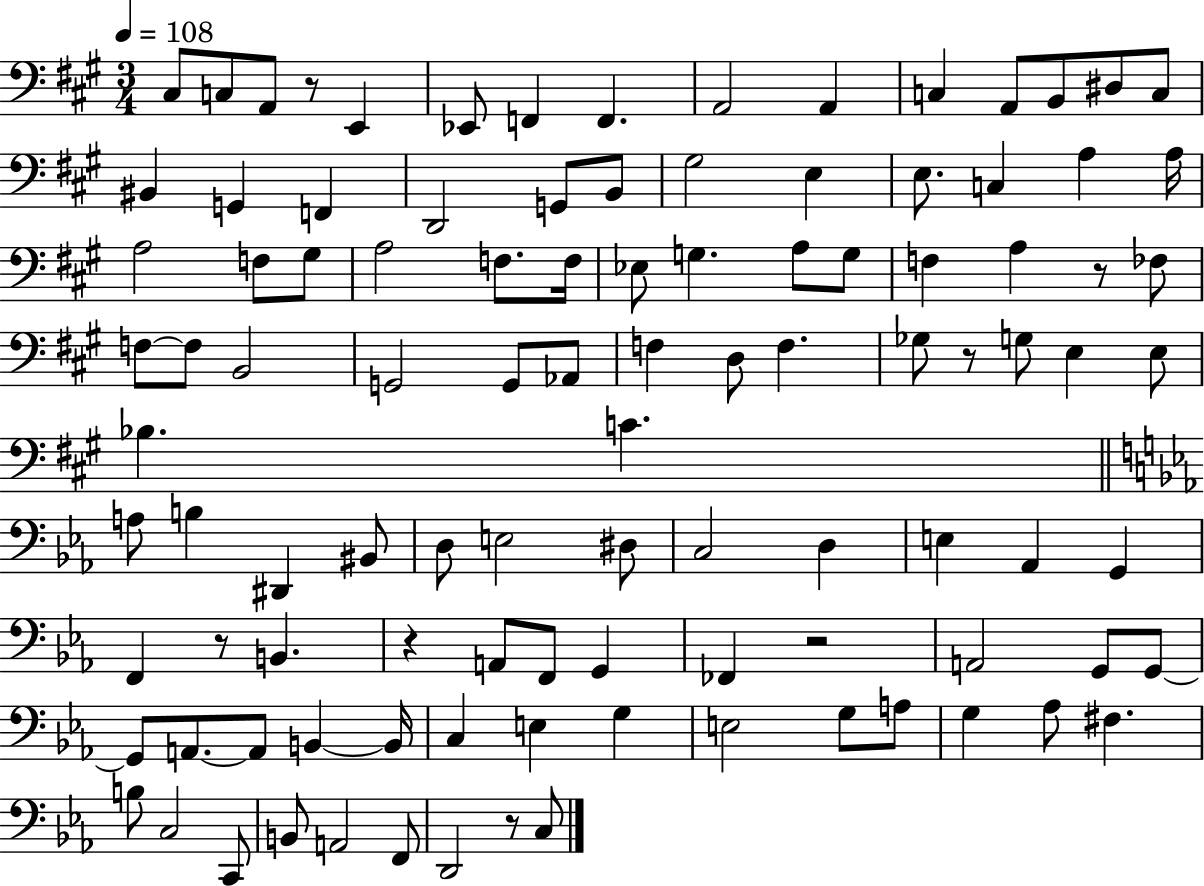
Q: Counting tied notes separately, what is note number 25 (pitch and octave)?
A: A3